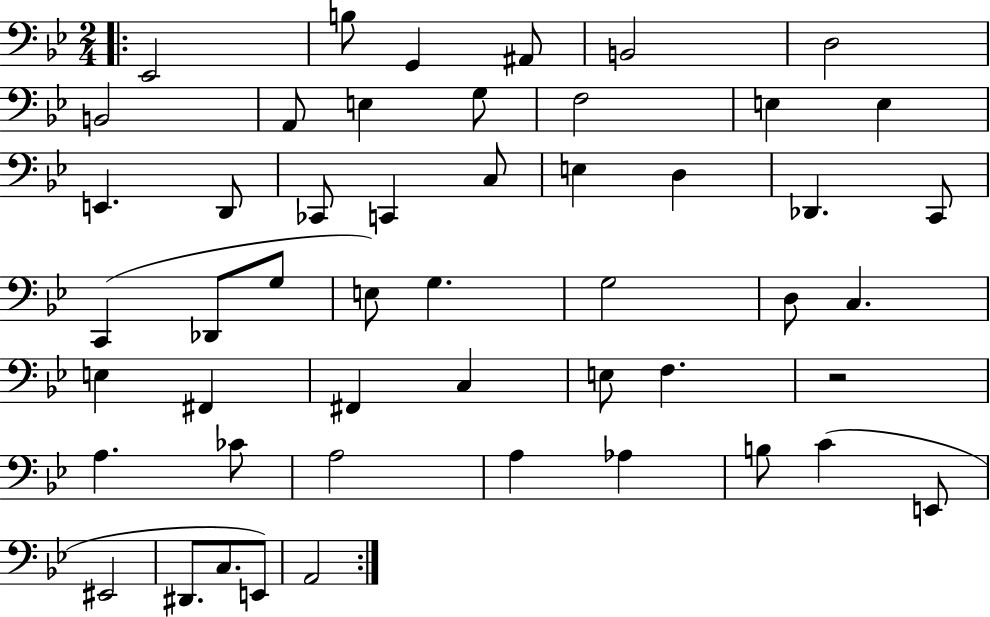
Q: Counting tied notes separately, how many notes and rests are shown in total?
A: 50